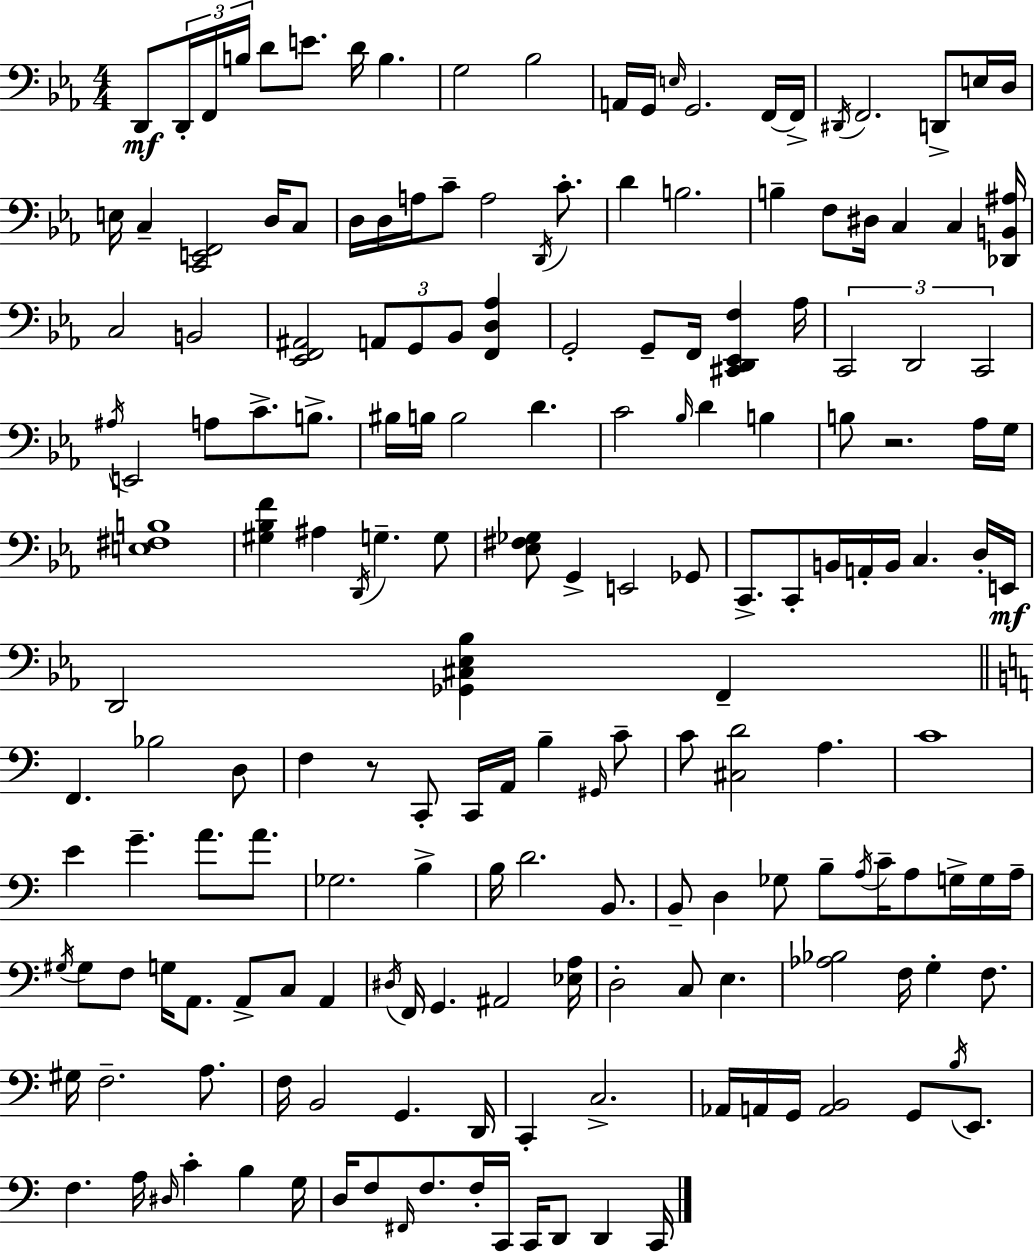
D2/e 3(D2/s F2/s B3/s) D4/e E4/e. D4/s B3/q. G3/h Bb3/h A2/s G2/s {E3/s} G2/h. F2/s F2/s {D#2/s} F2/h. D2/e E3/s D3/s E3/s C3/q [C2,E2,F2]/h D3/s C3/e D3/s D3/s A3/s C4/e A3/h {D2/s} C4/e. D4/q B3/h. B3/q F3/e D#3/s C3/q C3/q [Db2,B2,A#3]/s C3/h B2/h [Eb2,F2,A#2]/h 3(A2/e G2/e Bb2/e) [F2,D3,Ab3]/q G2/h G2/e F2/s [C#2,D2,Eb2,F3]/q Ab3/s 3(C2/h D2/h C2/h) {A#3/s} E2/h A3/e C4/e. B3/e. B#3/s B3/s B3/h D4/q. C4/h {Bb3/s} D4/q B3/q B3/e R/h. Ab3/s G3/s [E3,F#3,B3]/w [G#3,Bb3,F4]/q A#3/q {D2/s} G3/q. G3/e [Eb3,F#3,Gb3]/e G2/q E2/h Gb2/e C2/e. C2/e B2/s A2/s B2/s C3/q. D3/s E2/s D2/h [Gb2,C#3,Eb3,Bb3]/q F2/q F2/q. Bb3/h D3/e F3/q R/e C2/e C2/s A2/s B3/q {G#2/s} C4/e C4/e [C#3,D4]/h A3/q. C4/w E4/q G4/q. A4/e. A4/e. Gb3/h. B3/q B3/s D4/h. B2/e. B2/e D3/q Gb3/e B3/e {A3/s} C4/s A3/e G3/s G3/s A3/s {G#3/s} G#3/e F3/e G3/s A2/e. A2/e C3/e A2/q {D#3/s} F2/s G2/q. A#2/h [Eb3,A3]/s D3/h C3/e E3/q. [Ab3,Bb3]/h F3/s G3/q F3/e. G#3/s F3/h. A3/e. F3/s B2/h G2/q. D2/s C2/q C3/h. Ab2/s A2/s G2/s [A2,B2]/h G2/e {B3/s} E2/e. F3/q. A3/s {D#3/s} C4/q B3/q G3/s D3/s F3/e {F#2/s} F3/e. F3/s C2/s C2/s D2/e D2/q C2/s